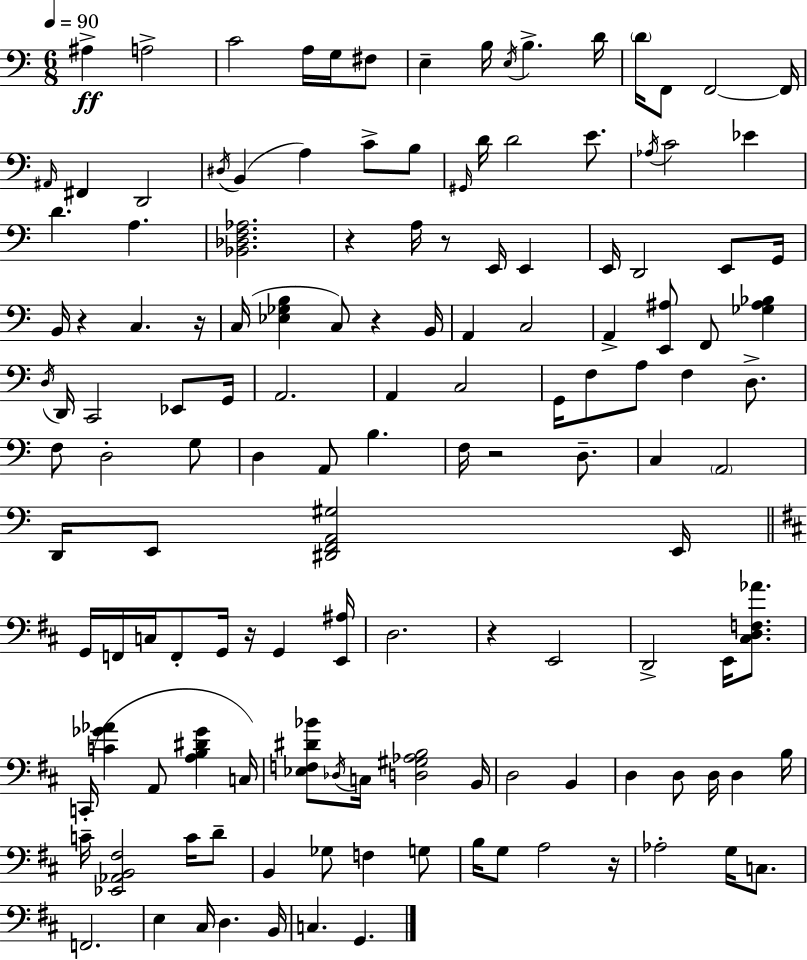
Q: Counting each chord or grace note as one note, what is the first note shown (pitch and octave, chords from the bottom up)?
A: A#3